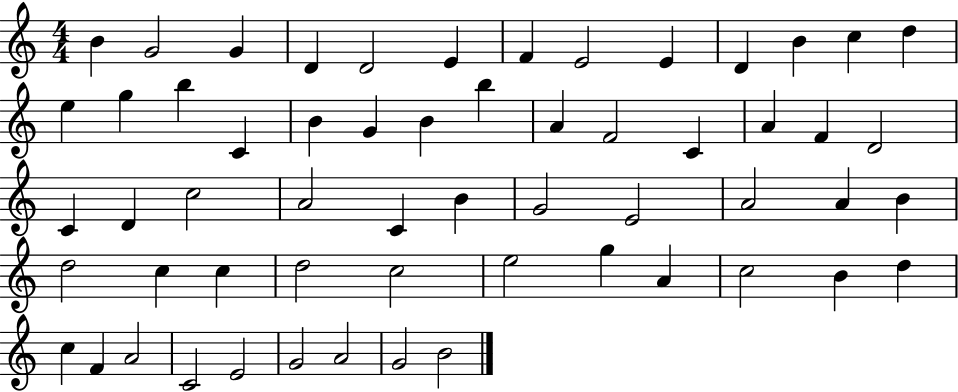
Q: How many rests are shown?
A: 0